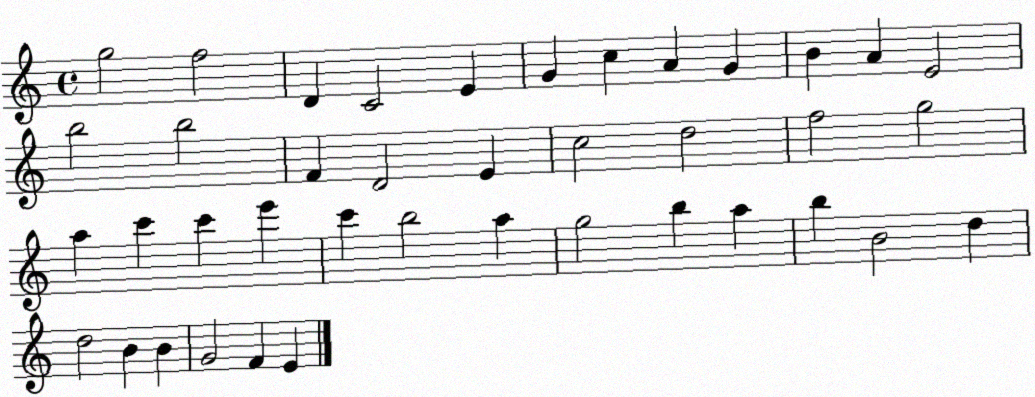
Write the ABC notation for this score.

X:1
T:
M:C
L:1/8
K:C
g4 f4 | D2 C4 E2 | G2 c2 A2 G2 | B2 A2 E4 |
b4 b4 | F2 D4 E2 | c4 d4 | f4 g4 |
a2 c'2 c'2 e'2 | c'2 b4 a2 | g4 b2 a2 | b2 B4 d2 |
d4 B2 B2 | G4 F2 E2 |]